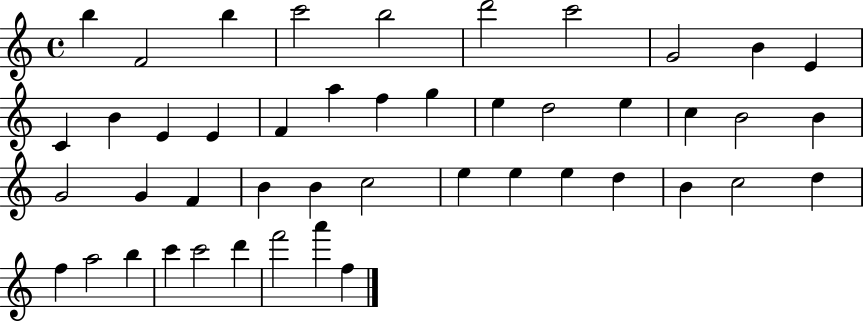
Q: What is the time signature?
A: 4/4